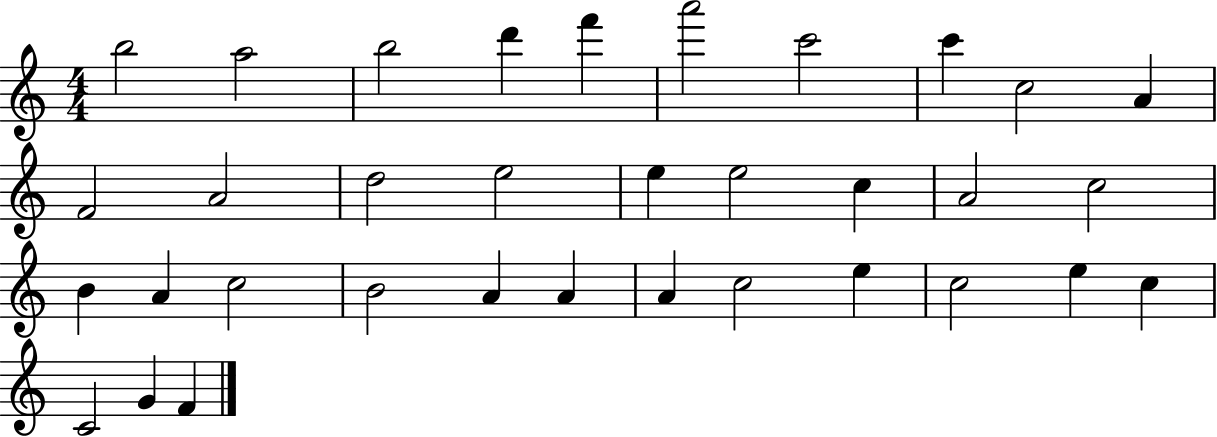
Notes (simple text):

B5/h A5/h B5/h D6/q F6/q A6/h C6/h C6/q C5/h A4/q F4/h A4/h D5/h E5/h E5/q E5/h C5/q A4/h C5/h B4/q A4/q C5/h B4/h A4/q A4/q A4/q C5/h E5/q C5/h E5/q C5/q C4/h G4/q F4/q